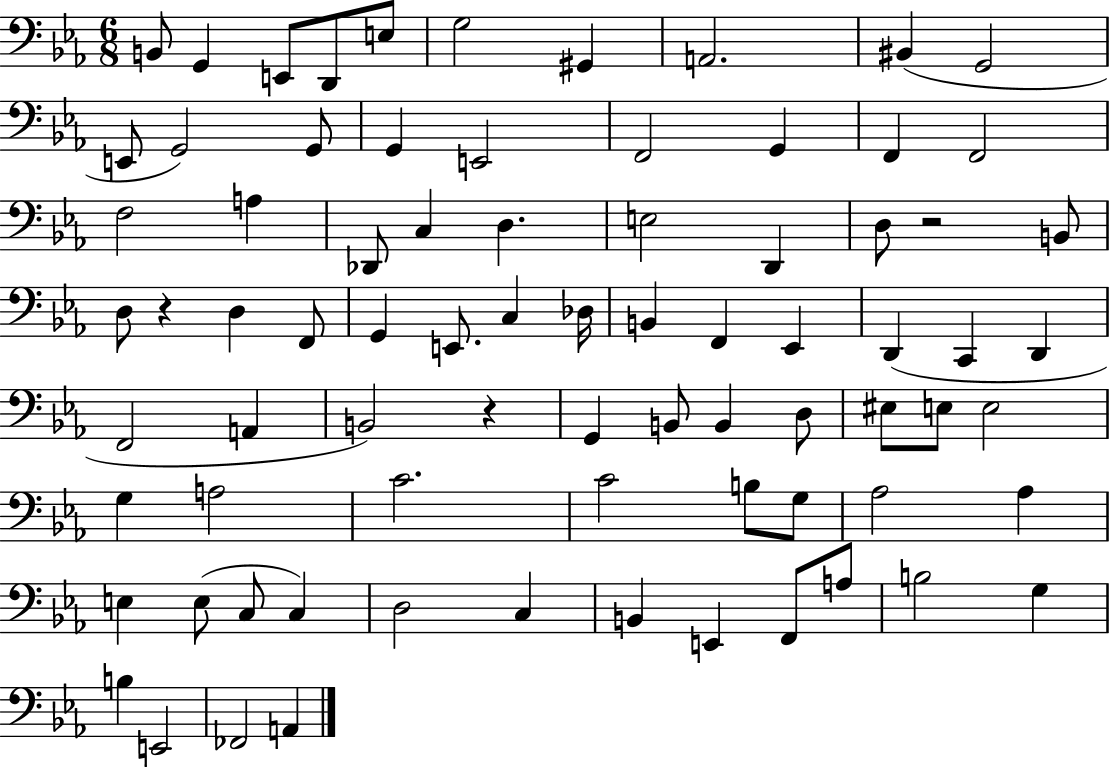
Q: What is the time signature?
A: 6/8